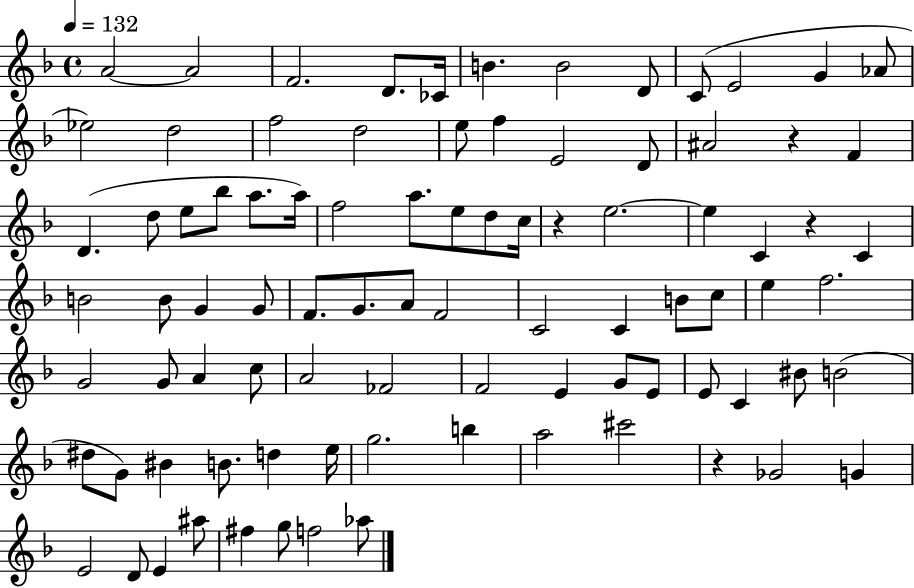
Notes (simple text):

A4/h A4/h F4/h. D4/e. Cb4/s B4/q. B4/h D4/e C4/e E4/h G4/q Ab4/e Eb5/h D5/h F5/h D5/h E5/e F5/q E4/h D4/e A#4/h R/q F4/q D4/q. D5/e E5/e Bb5/e A5/e. A5/s F5/h A5/e. E5/e D5/e C5/s R/q E5/h. E5/q C4/q R/q C4/q B4/h B4/e G4/q G4/e F4/e. G4/e. A4/e F4/h C4/h C4/q B4/e C5/e E5/q F5/h. G4/h G4/e A4/q C5/e A4/h Fb4/h F4/h E4/q G4/e E4/e E4/e C4/q B#4/e B4/h D#5/e G4/e B#4/q B4/e. D5/q E5/s G5/h. B5/q A5/h C#6/h R/q Gb4/h G4/q E4/h D4/e E4/q A#5/e F#5/q G5/e F5/h Ab5/e